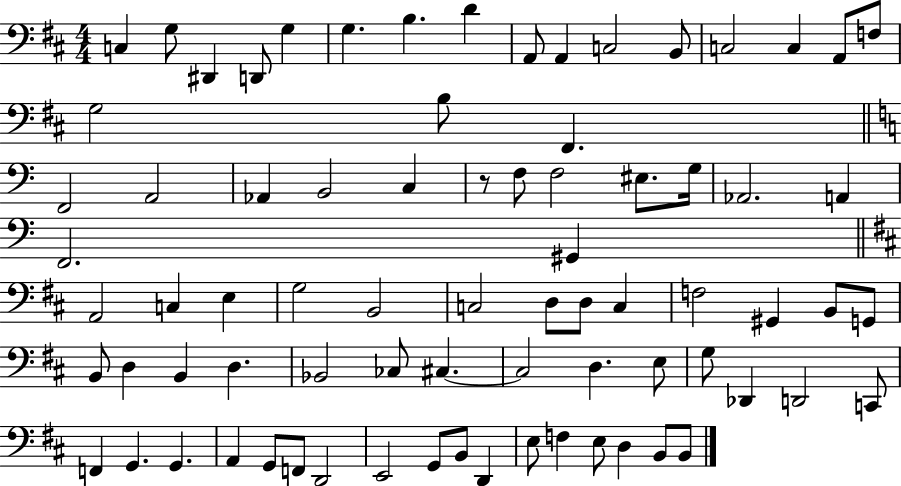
C3/q G3/e D#2/q D2/e G3/q G3/q. B3/q. D4/q A2/e A2/q C3/h B2/e C3/h C3/q A2/e F3/e G3/h B3/e F#2/q. F2/h A2/h Ab2/q B2/h C3/q R/e F3/e F3/h E#3/e. G3/s Ab2/h. A2/q F2/h. G#2/q A2/h C3/q E3/q G3/h B2/h C3/h D3/e D3/e C3/q F3/h G#2/q B2/e G2/e B2/e D3/q B2/q D3/q. Bb2/h Cb3/e C#3/q. C#3/h D3/q. E3/e G3/e Db2/q D2/h C2/e F2/q G2/q. G2/q. A2/q G2/e F2/e D2/h E2/h G2/e B2/e D2/q E3/e F3/q E3/e D3/q B2/e B2/e